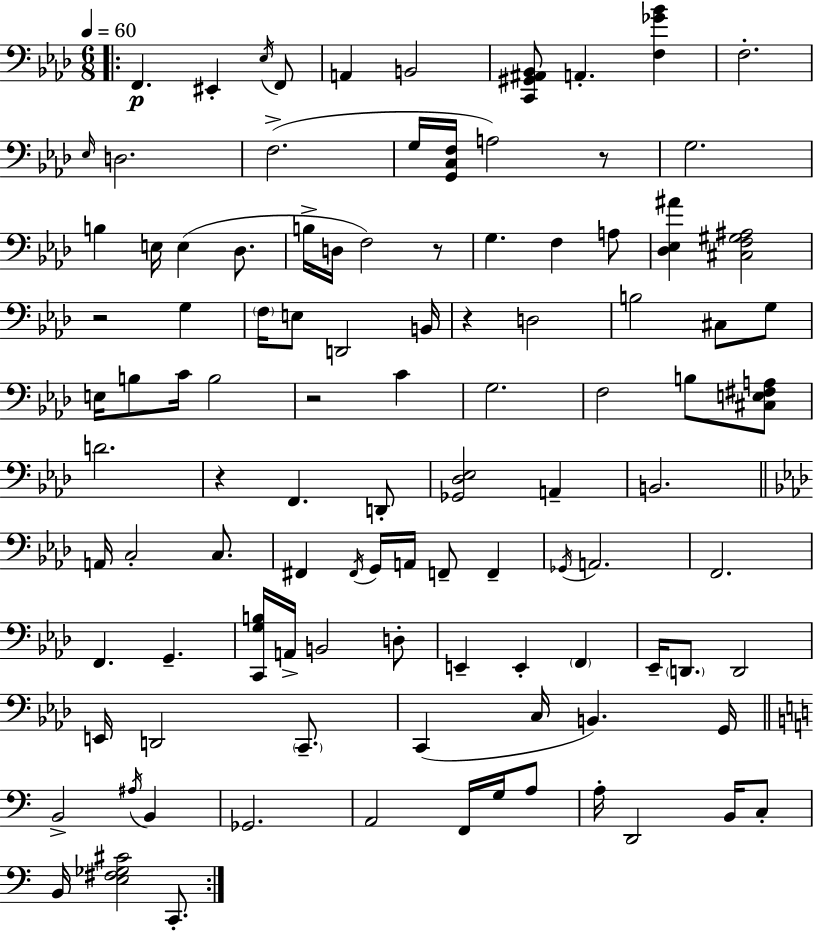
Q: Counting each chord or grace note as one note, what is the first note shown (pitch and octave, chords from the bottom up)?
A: F2